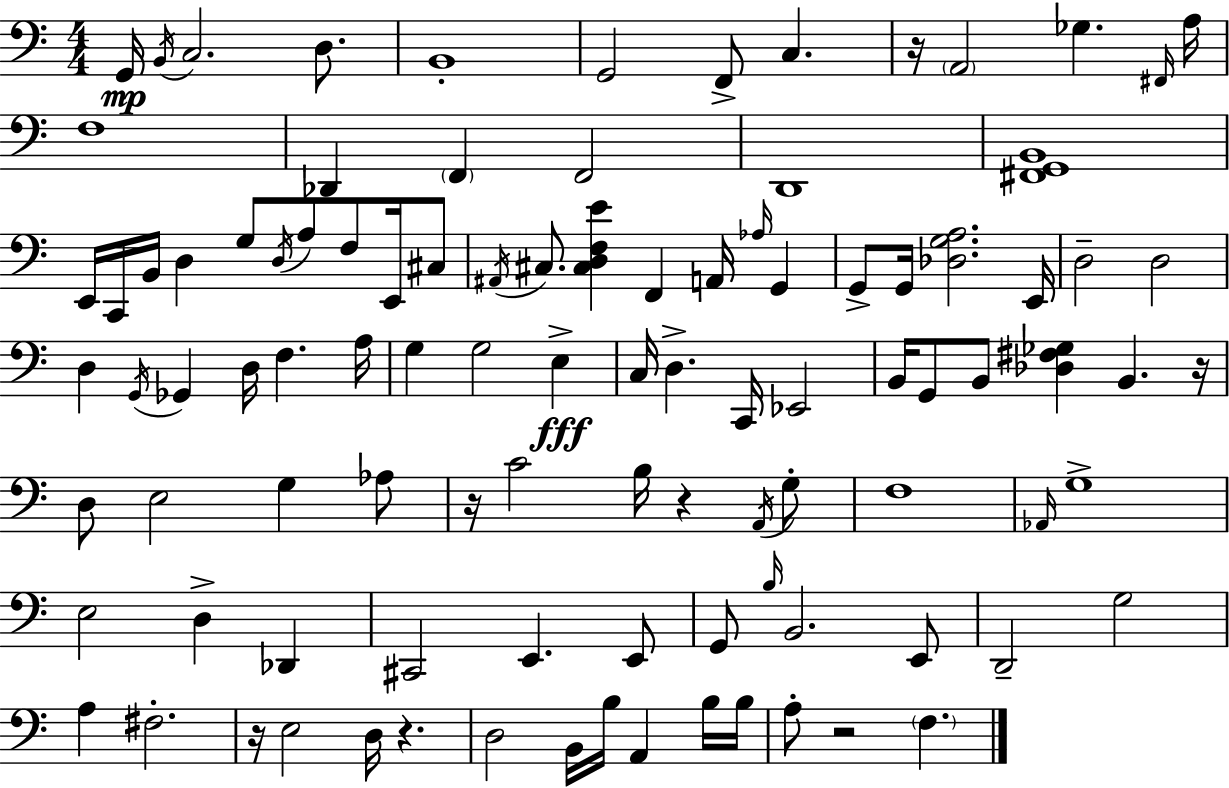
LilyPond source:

{
  \clef bass
  \numericTimeSignature
  \time 4/4
  \key c \major
  g,16\mp \acciaccatura { b,16 } c2. d8. | b,1-. | g,2 f,8-> c4. | r16 \parenthesize a,2 ges4. \grace { fis,16 } a16 | \break f1 | des,4 \parenthesize f,4 f,2 | d,1 | <fis, g, b,>1 | \break e,16 c,16 b,16 d4 g8 \acciaccatura { d16 } a8 f8 e,16 cis8 | \acciaccatura { ais,16 } cis8. <cis d f e'>4 f,4 a,16 \grace { aes16 } g,4 | g,8-> g,16 <des g a>2. e,16 | d2-- d2 | \break d4 \acciaccatura { g,16 } ges,4 d16 f4. a16 | g4 g2 e4->\fff | c16 d4.-> c,16 ees,2 | b,16 g,8 b,8 <des fis ges>4 b,4. r16 | \break d8 e2 g4 aes8 | r16 c'2 b16 r4 \acciaccatura { a,16 } g8-. | f1 | \grace { aes,16 } g1-> | \break e2 d4-> des,4 | cis,2 e,4. e,8 | g,8 \grace { b16 } b,2. e,8 | d,2-- g2 | \break a4 fis2.-. | r16 e2 d16 r4. | d2 b,16 b16 a,4 b16 b16 | a8-. r2 \parenthesize f4. | \break \bar "|."
}